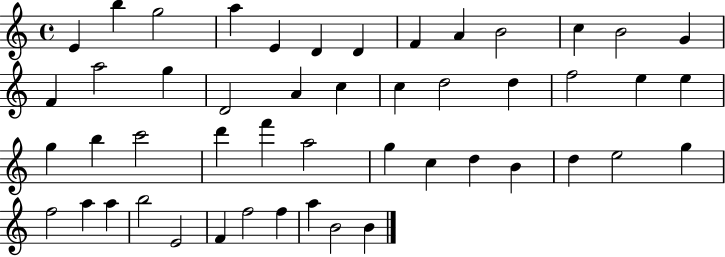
{
  \clef treble
  \time 4/4
  \defaultTimeSignature
  \key c \major
  e'4 b''4 g''2 | a''4 e'4 d'4 d'4 | f'4 a'4 b'2 | c''4 b'2 g'4 | \break f'4 a''2 g''4 | d'2 a'4 c''4 | c''4 d''2 d''4 | f''2 e''4 e''4 | \break g''4 b''4 c'''2 | d'''4 f'''4 a''2 | g''4 c''4 d''4 b'4 | d''4 e''2 g''4 | \break f''2 a''4 a''4 | b''2 e'2 | f'4 f''2 f''4 | a''4 b'2 b'4 | \break \bar "|."
}